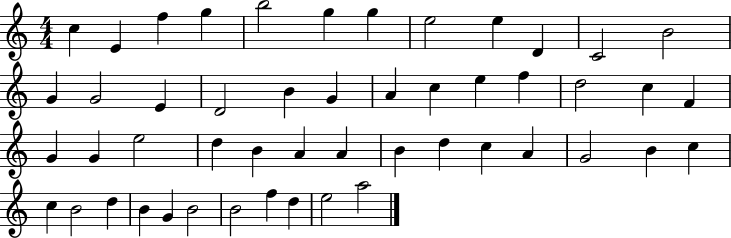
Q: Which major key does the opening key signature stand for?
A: C major